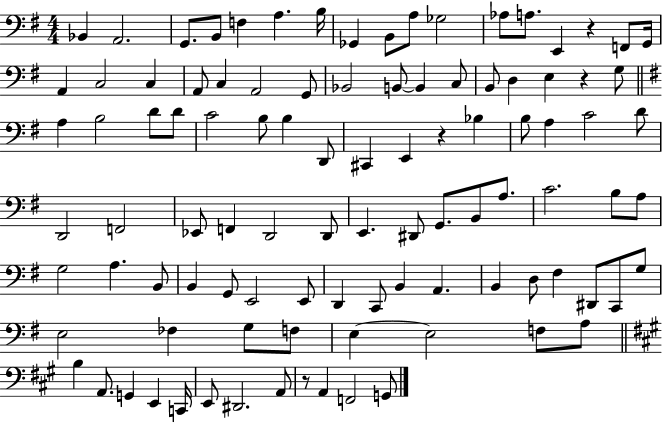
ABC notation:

X:1
T:
M:4/4
L:1/8
K:G clef=bass
_B,,2 A,,6 | G,,3/2 B,, =F,2 A,3 B,/2 | _G,,2 B,, A, _G,4 | _A, =A,3/2 E,,2 z2 =F,, G,,/2 |
A,,2 C,4 C,2 | A,, C,2 A,,4 G,, | _B,,4 =B,,- =B,,2 C, | B,, D,2 E,2 z2 G, ||
K:G clef=bass
A,2 B,4 D D | C4 B, B,2 D,, | ^C,,2 E,,2 z2 _B,2 | B, A,2 C4 D |
D,,4 =F,,4 | _E,, =F,,2 D,,4 D,, | E,,3 ^D,, G,,3/2 B,, A,3/2 | C6 B, A, |
G,4 A,3 B,, | B,,2 G,, E,,4 E,, | D,,2 C,, B,,2 A,,3 | B,,2 D, F,2 ^D,, C,, G, |
E,4 _F,2 G, =F, | E,2- E,4 =F, A, ||
K:A clef=bass
B,2 A,,3/2 =G,,2 E,,2 =C,,/2 | E,, ^D,,6 A,, | z A,,2 =F,,4 =G,, |]